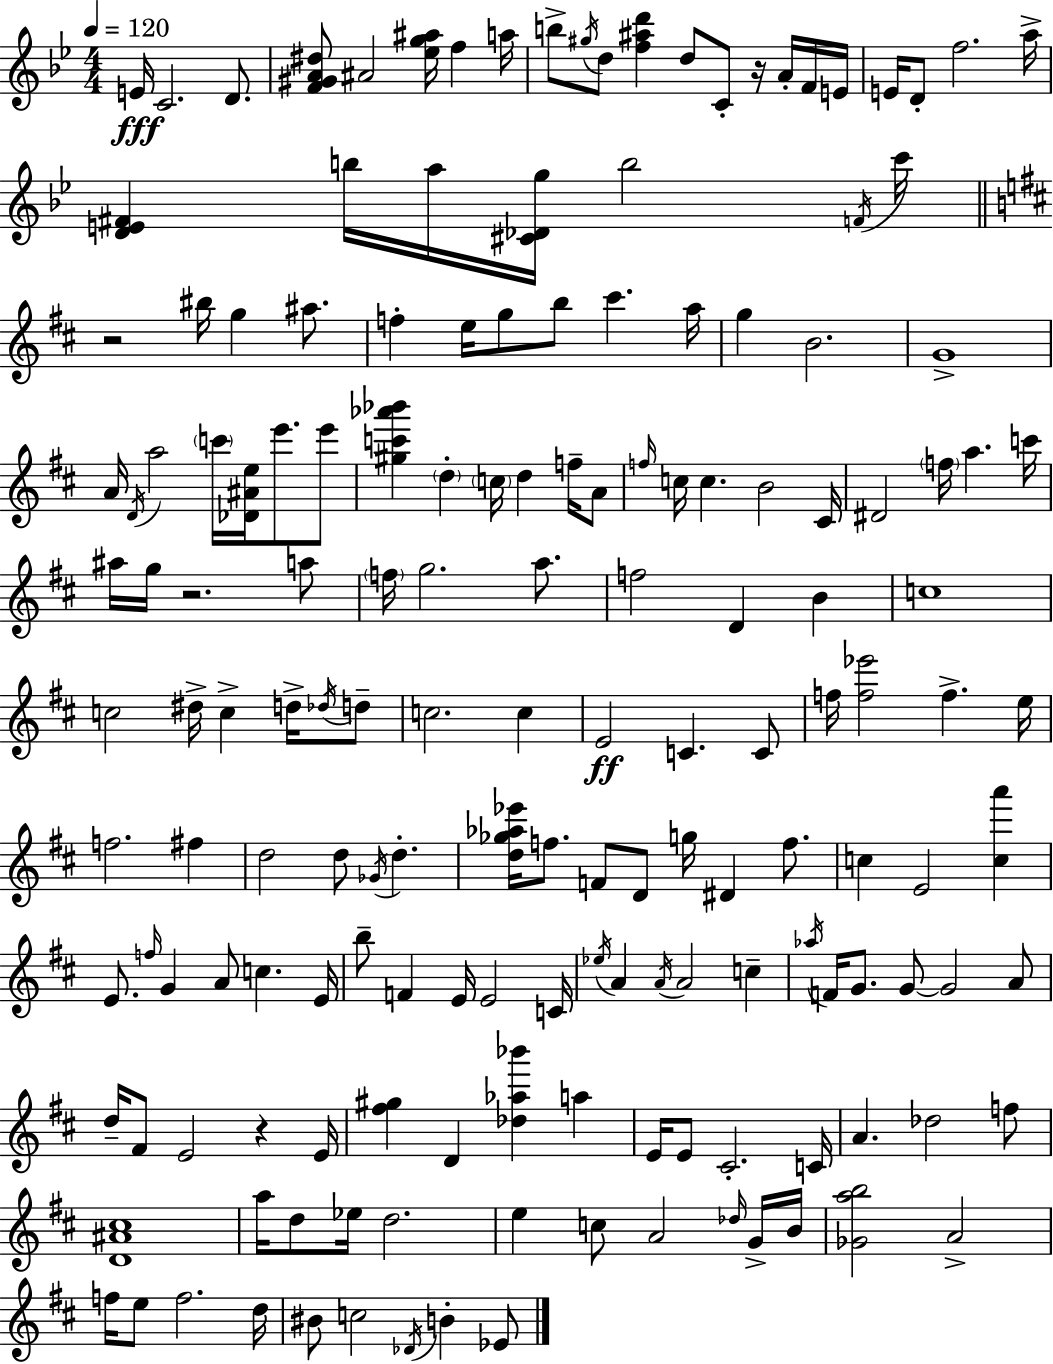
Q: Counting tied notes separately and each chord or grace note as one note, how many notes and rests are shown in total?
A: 166